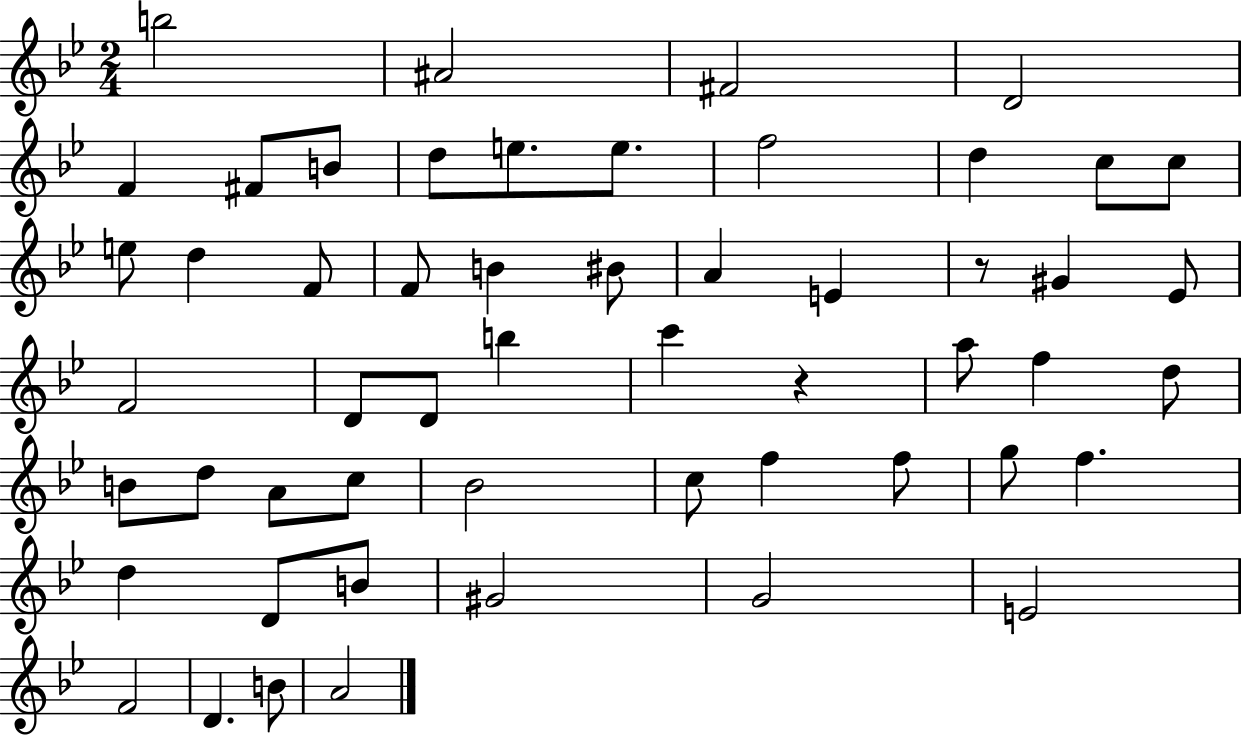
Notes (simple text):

B5/h A#4/h F#4/h D4/h F4/q F#4/e B4/e D5/e E5/e. E5/e. F5/h D5/q C5/e C5/e E5/e D5/q F4/e F4/e B4/q B#4/e A4/q E4/q R/e G#4/q Eb4/e F4/h D4/e D4/e B5/q C6/q R/q A5/e F5/q D5/e B4/e D5/e A4/e C5/e Bb4/h C5/e F5/q F5/e G5/e F5/q. D5/q D4/e B4/e G#4/h G4/h E4/h F4/h D4/q. B4/e A4/h